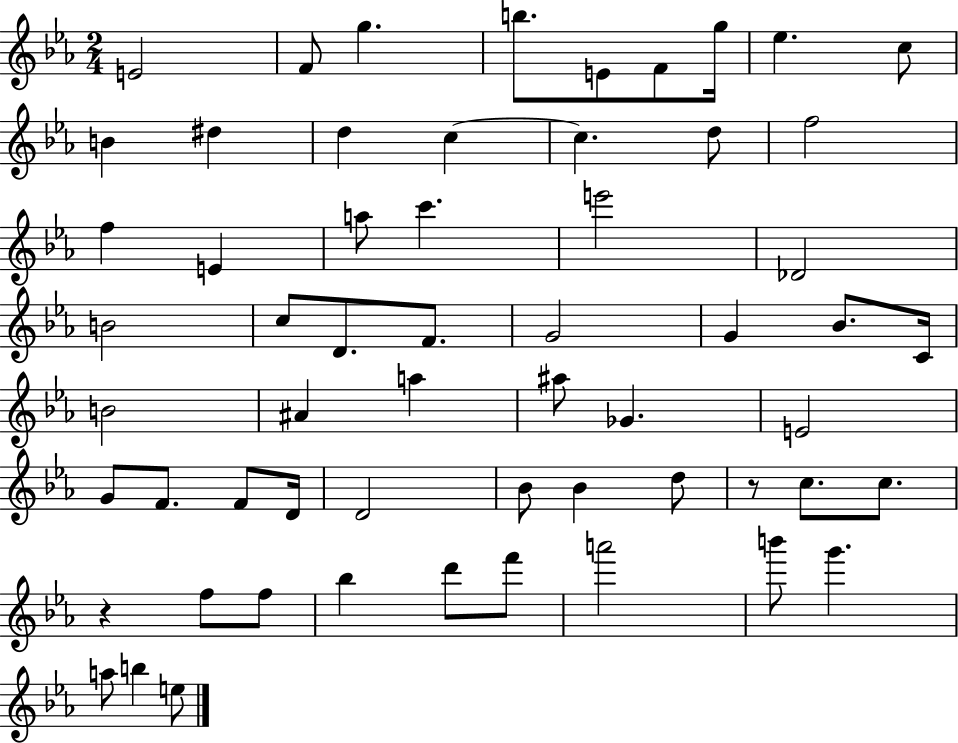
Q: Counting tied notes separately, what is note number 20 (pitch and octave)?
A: C6